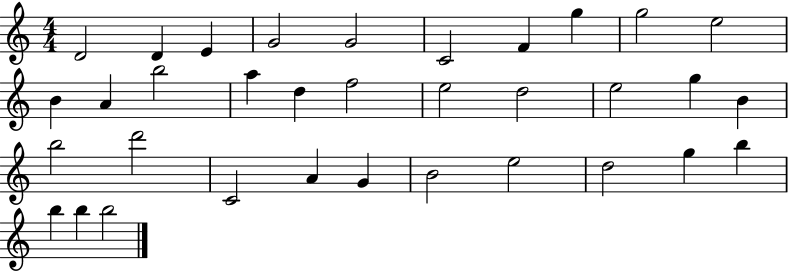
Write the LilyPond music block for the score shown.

{
  \clef treble
  \numericTimeSignature
  \time 4/4
  \key c \major
  d'2 d'4 e'4 | g'2 g'2 | c'2 f'4 g''4 | g''2 e''2 | \break b'4 a'4 b''2 | a''4 d''4 f''2 | e''2 d''2 | e''2 g''4 b'4 | \break b''2 d'''2 | c'2 a'4 g'4 | b'2 e''2 | d''2 g''4 b''4 | \break b''4 b''4 b''2 | \bar "|."
}